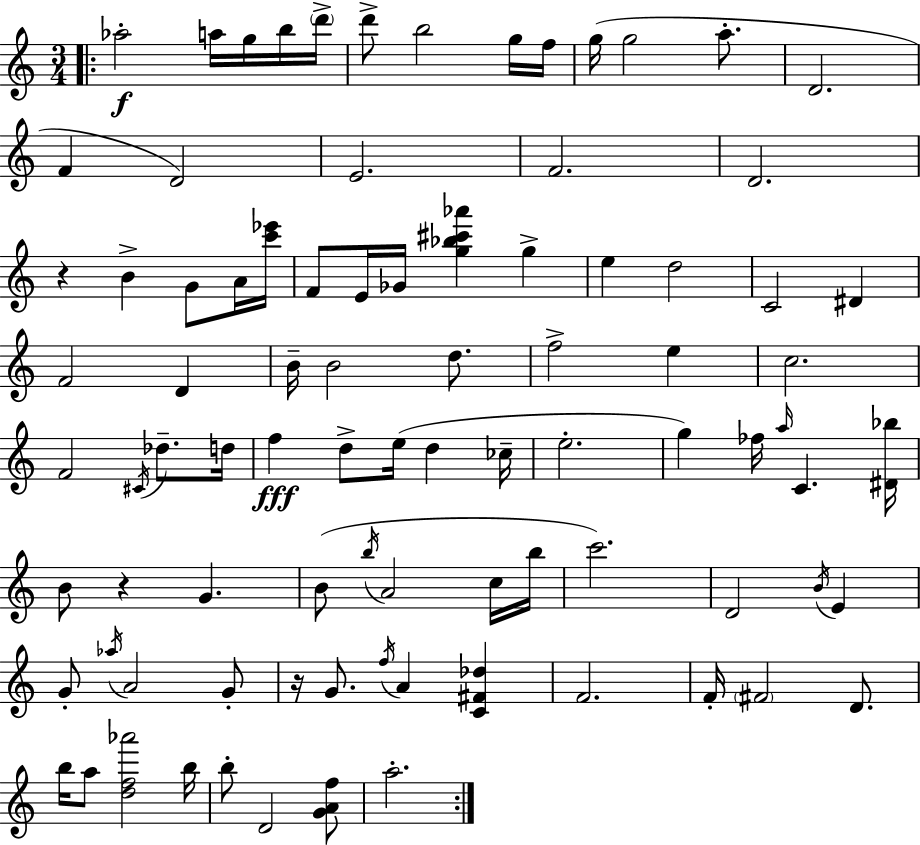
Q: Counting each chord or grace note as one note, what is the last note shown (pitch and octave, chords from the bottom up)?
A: A5